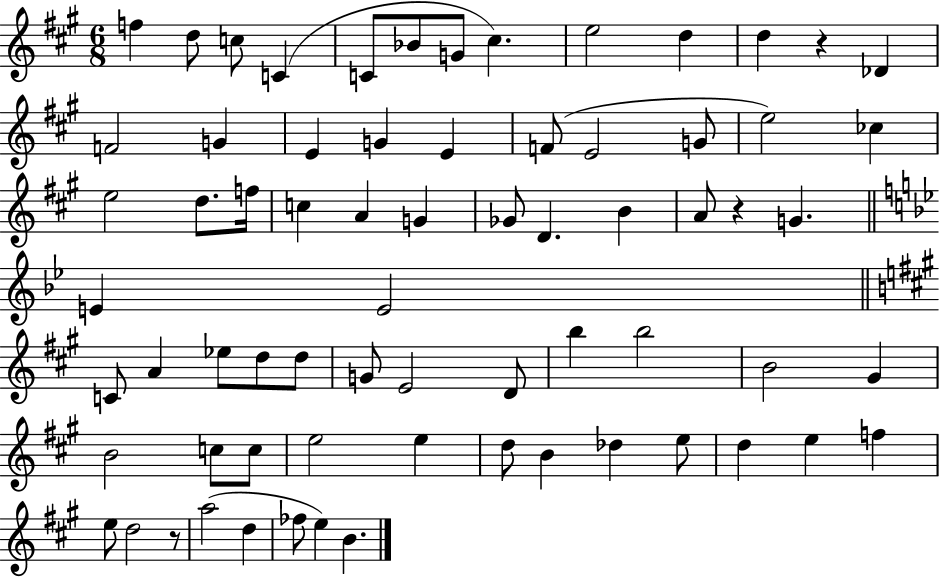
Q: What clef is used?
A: treble